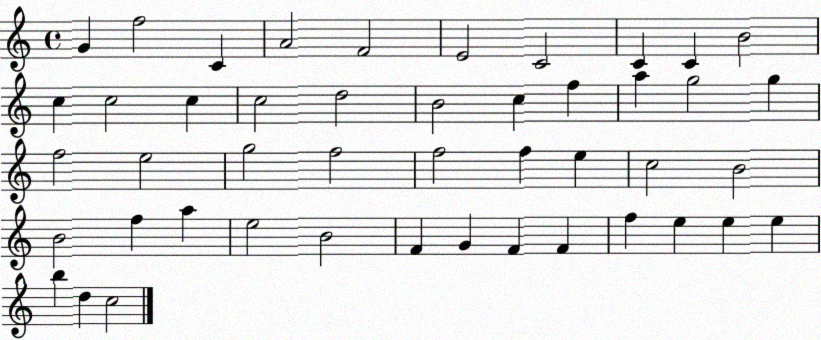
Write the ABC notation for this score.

X:1
T:
M:C
L:1/8
K:C
G2 f4 C2 | A4 F4 | E4 C4 | C2 C2 B4 |
c2 c4 c2 | c4 d4 | B4 c2 f2 | a2 g4 g2 |
f4 e4 | g4 f4 | f4 f2 e2 | c4 B4 |
B4 f2 a2 | e4 B4 | F2 G2 F2 F2 | f2 e2 e2 e2 |
b2 d2 c4 |]